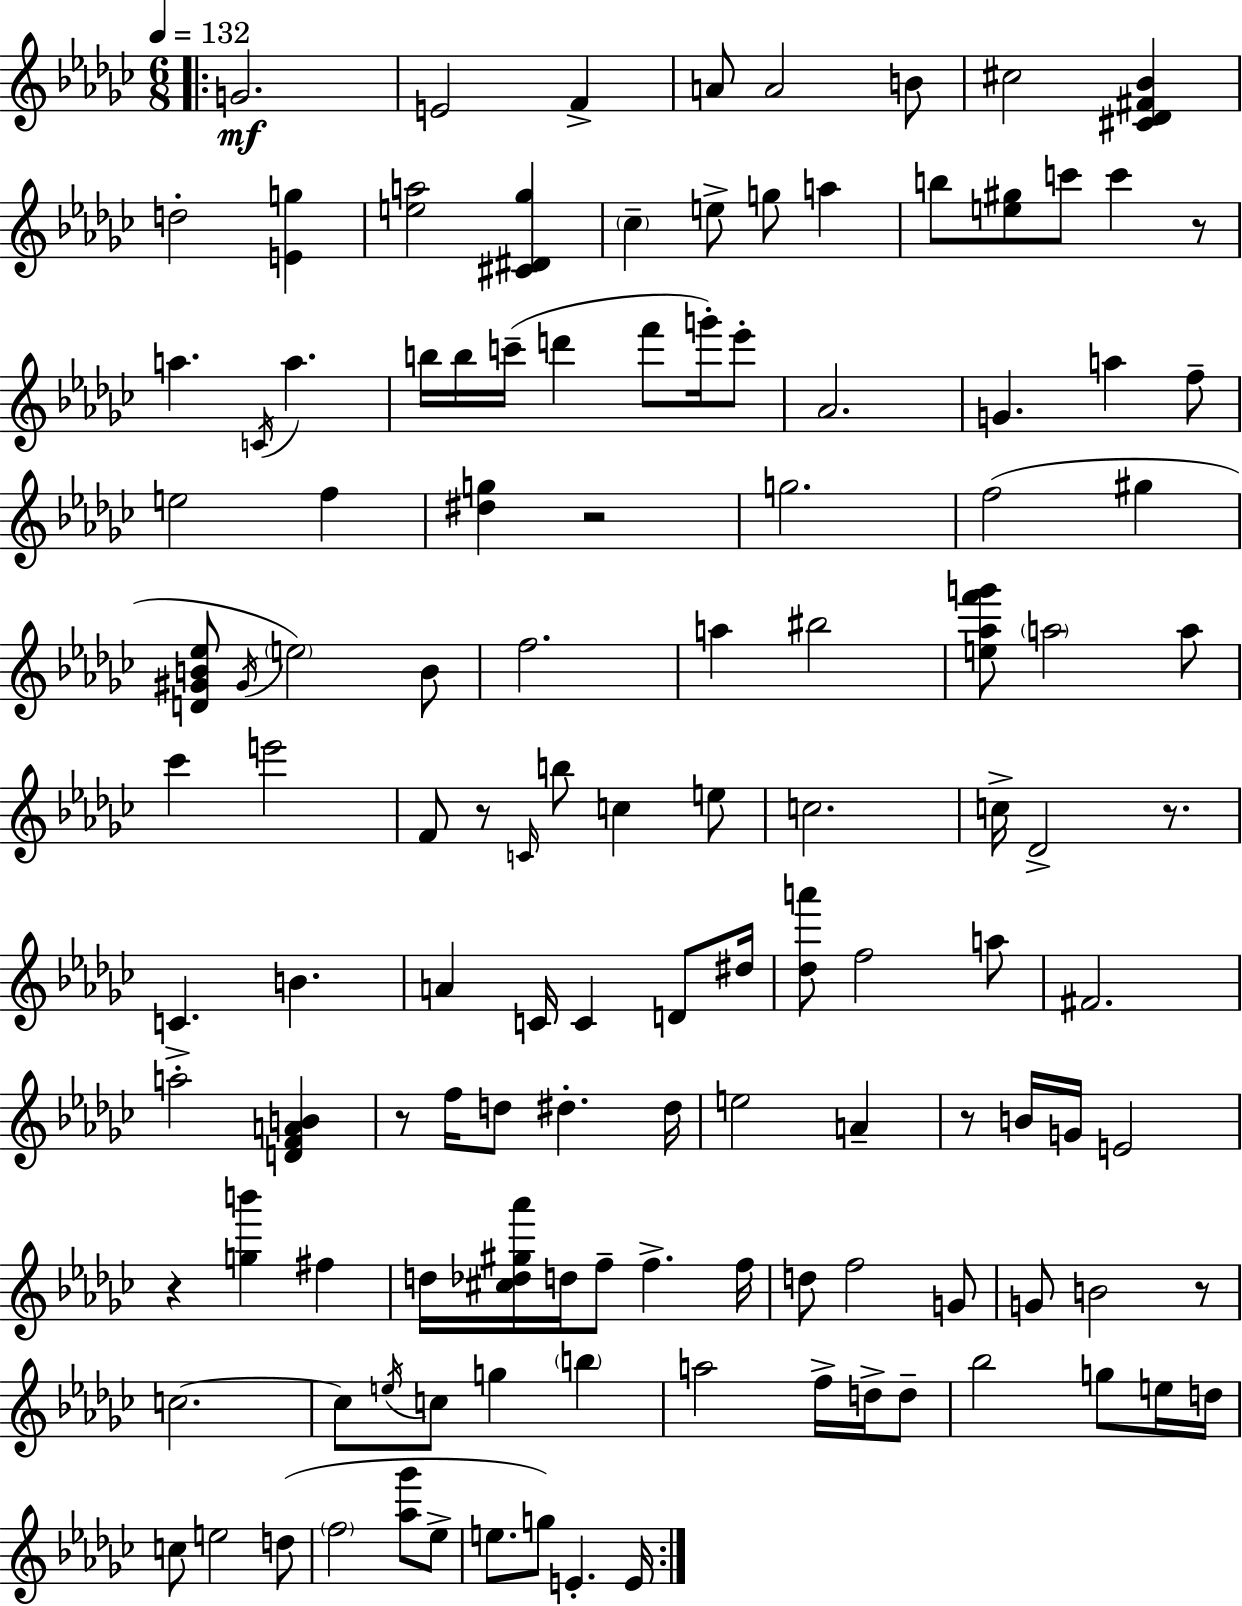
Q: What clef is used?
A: treble